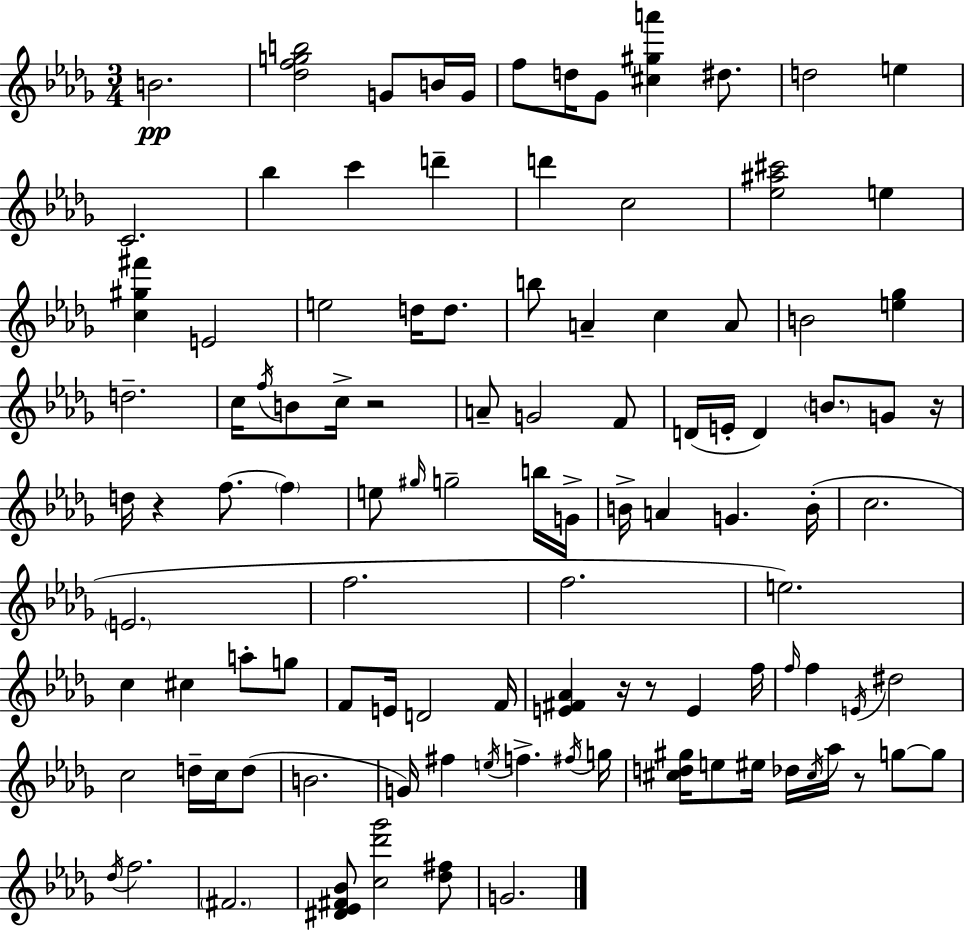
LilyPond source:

{
  \clef treble
  \numericTimeSignature
  \time 3/4
  \key bes \minor
  b'2.\pp | <des'' f'' g'' b''>2 g'8 b'16 g'16 | f''8 d''16 ges'8 <cis'' gis'' a'''>4 dis''8. | d''2 e''4 | \break c'2. | bes''4 c'''4 d'''4-- | d'''4 c''2 | <ees'' ais'' cis'''>2 e''4 | \break <c'' gis'' fis'''>4 e'2 | e''2 d''16 d''8. | b''8 a'4-- c''4 a'8 | b'2 <e'' ges''>4 | \break d''2.-- | c''16 \acciaccatura { f''16 } b'8 c''16-> r2 | a'8-- g'2 f'8 | d'16( e'16-. d'4) \parenthesize b'8. g'8 r16 | \break d''16 r4 f''8.~ \parenthesize f''4 | e''8 \grace { gis''16 } g''2-- b''16 g'16-> | b'16-> a'4 g'4. b'16-.( | c''2. | \break \parenthesize e'2. | f''2. | f''2. | e''2.) | \break c''4 cis''4 a''8-. g''8 | f'8 e'16 d'2 f'16 | <e' fis' aes'>4 r16 r8 e'4 f''16 | \grace { f''16 } f''4 \acciaccatura { e'16 } dis''2 | \break c''2 d''16-- c''16 d''8( | b'2. | g'16) fis''4 \acciaccatura { e''16 } f''4.-> \acciaccatura { fis''16 } g''16 | <cis'' d'' gis''>16 e''8 eis''16 des''16 \acciaccatura { cis''16 } aes''16 r8 g''8~ g''8 | \break \acciaccatura { des''16 } f''2. | \parenthesize fis'2. | <dis' ees' fis' bes'>8 <c'' des''' ges'''>2 <des'' fis''>8 | g'2. | \break \bar "|."
}